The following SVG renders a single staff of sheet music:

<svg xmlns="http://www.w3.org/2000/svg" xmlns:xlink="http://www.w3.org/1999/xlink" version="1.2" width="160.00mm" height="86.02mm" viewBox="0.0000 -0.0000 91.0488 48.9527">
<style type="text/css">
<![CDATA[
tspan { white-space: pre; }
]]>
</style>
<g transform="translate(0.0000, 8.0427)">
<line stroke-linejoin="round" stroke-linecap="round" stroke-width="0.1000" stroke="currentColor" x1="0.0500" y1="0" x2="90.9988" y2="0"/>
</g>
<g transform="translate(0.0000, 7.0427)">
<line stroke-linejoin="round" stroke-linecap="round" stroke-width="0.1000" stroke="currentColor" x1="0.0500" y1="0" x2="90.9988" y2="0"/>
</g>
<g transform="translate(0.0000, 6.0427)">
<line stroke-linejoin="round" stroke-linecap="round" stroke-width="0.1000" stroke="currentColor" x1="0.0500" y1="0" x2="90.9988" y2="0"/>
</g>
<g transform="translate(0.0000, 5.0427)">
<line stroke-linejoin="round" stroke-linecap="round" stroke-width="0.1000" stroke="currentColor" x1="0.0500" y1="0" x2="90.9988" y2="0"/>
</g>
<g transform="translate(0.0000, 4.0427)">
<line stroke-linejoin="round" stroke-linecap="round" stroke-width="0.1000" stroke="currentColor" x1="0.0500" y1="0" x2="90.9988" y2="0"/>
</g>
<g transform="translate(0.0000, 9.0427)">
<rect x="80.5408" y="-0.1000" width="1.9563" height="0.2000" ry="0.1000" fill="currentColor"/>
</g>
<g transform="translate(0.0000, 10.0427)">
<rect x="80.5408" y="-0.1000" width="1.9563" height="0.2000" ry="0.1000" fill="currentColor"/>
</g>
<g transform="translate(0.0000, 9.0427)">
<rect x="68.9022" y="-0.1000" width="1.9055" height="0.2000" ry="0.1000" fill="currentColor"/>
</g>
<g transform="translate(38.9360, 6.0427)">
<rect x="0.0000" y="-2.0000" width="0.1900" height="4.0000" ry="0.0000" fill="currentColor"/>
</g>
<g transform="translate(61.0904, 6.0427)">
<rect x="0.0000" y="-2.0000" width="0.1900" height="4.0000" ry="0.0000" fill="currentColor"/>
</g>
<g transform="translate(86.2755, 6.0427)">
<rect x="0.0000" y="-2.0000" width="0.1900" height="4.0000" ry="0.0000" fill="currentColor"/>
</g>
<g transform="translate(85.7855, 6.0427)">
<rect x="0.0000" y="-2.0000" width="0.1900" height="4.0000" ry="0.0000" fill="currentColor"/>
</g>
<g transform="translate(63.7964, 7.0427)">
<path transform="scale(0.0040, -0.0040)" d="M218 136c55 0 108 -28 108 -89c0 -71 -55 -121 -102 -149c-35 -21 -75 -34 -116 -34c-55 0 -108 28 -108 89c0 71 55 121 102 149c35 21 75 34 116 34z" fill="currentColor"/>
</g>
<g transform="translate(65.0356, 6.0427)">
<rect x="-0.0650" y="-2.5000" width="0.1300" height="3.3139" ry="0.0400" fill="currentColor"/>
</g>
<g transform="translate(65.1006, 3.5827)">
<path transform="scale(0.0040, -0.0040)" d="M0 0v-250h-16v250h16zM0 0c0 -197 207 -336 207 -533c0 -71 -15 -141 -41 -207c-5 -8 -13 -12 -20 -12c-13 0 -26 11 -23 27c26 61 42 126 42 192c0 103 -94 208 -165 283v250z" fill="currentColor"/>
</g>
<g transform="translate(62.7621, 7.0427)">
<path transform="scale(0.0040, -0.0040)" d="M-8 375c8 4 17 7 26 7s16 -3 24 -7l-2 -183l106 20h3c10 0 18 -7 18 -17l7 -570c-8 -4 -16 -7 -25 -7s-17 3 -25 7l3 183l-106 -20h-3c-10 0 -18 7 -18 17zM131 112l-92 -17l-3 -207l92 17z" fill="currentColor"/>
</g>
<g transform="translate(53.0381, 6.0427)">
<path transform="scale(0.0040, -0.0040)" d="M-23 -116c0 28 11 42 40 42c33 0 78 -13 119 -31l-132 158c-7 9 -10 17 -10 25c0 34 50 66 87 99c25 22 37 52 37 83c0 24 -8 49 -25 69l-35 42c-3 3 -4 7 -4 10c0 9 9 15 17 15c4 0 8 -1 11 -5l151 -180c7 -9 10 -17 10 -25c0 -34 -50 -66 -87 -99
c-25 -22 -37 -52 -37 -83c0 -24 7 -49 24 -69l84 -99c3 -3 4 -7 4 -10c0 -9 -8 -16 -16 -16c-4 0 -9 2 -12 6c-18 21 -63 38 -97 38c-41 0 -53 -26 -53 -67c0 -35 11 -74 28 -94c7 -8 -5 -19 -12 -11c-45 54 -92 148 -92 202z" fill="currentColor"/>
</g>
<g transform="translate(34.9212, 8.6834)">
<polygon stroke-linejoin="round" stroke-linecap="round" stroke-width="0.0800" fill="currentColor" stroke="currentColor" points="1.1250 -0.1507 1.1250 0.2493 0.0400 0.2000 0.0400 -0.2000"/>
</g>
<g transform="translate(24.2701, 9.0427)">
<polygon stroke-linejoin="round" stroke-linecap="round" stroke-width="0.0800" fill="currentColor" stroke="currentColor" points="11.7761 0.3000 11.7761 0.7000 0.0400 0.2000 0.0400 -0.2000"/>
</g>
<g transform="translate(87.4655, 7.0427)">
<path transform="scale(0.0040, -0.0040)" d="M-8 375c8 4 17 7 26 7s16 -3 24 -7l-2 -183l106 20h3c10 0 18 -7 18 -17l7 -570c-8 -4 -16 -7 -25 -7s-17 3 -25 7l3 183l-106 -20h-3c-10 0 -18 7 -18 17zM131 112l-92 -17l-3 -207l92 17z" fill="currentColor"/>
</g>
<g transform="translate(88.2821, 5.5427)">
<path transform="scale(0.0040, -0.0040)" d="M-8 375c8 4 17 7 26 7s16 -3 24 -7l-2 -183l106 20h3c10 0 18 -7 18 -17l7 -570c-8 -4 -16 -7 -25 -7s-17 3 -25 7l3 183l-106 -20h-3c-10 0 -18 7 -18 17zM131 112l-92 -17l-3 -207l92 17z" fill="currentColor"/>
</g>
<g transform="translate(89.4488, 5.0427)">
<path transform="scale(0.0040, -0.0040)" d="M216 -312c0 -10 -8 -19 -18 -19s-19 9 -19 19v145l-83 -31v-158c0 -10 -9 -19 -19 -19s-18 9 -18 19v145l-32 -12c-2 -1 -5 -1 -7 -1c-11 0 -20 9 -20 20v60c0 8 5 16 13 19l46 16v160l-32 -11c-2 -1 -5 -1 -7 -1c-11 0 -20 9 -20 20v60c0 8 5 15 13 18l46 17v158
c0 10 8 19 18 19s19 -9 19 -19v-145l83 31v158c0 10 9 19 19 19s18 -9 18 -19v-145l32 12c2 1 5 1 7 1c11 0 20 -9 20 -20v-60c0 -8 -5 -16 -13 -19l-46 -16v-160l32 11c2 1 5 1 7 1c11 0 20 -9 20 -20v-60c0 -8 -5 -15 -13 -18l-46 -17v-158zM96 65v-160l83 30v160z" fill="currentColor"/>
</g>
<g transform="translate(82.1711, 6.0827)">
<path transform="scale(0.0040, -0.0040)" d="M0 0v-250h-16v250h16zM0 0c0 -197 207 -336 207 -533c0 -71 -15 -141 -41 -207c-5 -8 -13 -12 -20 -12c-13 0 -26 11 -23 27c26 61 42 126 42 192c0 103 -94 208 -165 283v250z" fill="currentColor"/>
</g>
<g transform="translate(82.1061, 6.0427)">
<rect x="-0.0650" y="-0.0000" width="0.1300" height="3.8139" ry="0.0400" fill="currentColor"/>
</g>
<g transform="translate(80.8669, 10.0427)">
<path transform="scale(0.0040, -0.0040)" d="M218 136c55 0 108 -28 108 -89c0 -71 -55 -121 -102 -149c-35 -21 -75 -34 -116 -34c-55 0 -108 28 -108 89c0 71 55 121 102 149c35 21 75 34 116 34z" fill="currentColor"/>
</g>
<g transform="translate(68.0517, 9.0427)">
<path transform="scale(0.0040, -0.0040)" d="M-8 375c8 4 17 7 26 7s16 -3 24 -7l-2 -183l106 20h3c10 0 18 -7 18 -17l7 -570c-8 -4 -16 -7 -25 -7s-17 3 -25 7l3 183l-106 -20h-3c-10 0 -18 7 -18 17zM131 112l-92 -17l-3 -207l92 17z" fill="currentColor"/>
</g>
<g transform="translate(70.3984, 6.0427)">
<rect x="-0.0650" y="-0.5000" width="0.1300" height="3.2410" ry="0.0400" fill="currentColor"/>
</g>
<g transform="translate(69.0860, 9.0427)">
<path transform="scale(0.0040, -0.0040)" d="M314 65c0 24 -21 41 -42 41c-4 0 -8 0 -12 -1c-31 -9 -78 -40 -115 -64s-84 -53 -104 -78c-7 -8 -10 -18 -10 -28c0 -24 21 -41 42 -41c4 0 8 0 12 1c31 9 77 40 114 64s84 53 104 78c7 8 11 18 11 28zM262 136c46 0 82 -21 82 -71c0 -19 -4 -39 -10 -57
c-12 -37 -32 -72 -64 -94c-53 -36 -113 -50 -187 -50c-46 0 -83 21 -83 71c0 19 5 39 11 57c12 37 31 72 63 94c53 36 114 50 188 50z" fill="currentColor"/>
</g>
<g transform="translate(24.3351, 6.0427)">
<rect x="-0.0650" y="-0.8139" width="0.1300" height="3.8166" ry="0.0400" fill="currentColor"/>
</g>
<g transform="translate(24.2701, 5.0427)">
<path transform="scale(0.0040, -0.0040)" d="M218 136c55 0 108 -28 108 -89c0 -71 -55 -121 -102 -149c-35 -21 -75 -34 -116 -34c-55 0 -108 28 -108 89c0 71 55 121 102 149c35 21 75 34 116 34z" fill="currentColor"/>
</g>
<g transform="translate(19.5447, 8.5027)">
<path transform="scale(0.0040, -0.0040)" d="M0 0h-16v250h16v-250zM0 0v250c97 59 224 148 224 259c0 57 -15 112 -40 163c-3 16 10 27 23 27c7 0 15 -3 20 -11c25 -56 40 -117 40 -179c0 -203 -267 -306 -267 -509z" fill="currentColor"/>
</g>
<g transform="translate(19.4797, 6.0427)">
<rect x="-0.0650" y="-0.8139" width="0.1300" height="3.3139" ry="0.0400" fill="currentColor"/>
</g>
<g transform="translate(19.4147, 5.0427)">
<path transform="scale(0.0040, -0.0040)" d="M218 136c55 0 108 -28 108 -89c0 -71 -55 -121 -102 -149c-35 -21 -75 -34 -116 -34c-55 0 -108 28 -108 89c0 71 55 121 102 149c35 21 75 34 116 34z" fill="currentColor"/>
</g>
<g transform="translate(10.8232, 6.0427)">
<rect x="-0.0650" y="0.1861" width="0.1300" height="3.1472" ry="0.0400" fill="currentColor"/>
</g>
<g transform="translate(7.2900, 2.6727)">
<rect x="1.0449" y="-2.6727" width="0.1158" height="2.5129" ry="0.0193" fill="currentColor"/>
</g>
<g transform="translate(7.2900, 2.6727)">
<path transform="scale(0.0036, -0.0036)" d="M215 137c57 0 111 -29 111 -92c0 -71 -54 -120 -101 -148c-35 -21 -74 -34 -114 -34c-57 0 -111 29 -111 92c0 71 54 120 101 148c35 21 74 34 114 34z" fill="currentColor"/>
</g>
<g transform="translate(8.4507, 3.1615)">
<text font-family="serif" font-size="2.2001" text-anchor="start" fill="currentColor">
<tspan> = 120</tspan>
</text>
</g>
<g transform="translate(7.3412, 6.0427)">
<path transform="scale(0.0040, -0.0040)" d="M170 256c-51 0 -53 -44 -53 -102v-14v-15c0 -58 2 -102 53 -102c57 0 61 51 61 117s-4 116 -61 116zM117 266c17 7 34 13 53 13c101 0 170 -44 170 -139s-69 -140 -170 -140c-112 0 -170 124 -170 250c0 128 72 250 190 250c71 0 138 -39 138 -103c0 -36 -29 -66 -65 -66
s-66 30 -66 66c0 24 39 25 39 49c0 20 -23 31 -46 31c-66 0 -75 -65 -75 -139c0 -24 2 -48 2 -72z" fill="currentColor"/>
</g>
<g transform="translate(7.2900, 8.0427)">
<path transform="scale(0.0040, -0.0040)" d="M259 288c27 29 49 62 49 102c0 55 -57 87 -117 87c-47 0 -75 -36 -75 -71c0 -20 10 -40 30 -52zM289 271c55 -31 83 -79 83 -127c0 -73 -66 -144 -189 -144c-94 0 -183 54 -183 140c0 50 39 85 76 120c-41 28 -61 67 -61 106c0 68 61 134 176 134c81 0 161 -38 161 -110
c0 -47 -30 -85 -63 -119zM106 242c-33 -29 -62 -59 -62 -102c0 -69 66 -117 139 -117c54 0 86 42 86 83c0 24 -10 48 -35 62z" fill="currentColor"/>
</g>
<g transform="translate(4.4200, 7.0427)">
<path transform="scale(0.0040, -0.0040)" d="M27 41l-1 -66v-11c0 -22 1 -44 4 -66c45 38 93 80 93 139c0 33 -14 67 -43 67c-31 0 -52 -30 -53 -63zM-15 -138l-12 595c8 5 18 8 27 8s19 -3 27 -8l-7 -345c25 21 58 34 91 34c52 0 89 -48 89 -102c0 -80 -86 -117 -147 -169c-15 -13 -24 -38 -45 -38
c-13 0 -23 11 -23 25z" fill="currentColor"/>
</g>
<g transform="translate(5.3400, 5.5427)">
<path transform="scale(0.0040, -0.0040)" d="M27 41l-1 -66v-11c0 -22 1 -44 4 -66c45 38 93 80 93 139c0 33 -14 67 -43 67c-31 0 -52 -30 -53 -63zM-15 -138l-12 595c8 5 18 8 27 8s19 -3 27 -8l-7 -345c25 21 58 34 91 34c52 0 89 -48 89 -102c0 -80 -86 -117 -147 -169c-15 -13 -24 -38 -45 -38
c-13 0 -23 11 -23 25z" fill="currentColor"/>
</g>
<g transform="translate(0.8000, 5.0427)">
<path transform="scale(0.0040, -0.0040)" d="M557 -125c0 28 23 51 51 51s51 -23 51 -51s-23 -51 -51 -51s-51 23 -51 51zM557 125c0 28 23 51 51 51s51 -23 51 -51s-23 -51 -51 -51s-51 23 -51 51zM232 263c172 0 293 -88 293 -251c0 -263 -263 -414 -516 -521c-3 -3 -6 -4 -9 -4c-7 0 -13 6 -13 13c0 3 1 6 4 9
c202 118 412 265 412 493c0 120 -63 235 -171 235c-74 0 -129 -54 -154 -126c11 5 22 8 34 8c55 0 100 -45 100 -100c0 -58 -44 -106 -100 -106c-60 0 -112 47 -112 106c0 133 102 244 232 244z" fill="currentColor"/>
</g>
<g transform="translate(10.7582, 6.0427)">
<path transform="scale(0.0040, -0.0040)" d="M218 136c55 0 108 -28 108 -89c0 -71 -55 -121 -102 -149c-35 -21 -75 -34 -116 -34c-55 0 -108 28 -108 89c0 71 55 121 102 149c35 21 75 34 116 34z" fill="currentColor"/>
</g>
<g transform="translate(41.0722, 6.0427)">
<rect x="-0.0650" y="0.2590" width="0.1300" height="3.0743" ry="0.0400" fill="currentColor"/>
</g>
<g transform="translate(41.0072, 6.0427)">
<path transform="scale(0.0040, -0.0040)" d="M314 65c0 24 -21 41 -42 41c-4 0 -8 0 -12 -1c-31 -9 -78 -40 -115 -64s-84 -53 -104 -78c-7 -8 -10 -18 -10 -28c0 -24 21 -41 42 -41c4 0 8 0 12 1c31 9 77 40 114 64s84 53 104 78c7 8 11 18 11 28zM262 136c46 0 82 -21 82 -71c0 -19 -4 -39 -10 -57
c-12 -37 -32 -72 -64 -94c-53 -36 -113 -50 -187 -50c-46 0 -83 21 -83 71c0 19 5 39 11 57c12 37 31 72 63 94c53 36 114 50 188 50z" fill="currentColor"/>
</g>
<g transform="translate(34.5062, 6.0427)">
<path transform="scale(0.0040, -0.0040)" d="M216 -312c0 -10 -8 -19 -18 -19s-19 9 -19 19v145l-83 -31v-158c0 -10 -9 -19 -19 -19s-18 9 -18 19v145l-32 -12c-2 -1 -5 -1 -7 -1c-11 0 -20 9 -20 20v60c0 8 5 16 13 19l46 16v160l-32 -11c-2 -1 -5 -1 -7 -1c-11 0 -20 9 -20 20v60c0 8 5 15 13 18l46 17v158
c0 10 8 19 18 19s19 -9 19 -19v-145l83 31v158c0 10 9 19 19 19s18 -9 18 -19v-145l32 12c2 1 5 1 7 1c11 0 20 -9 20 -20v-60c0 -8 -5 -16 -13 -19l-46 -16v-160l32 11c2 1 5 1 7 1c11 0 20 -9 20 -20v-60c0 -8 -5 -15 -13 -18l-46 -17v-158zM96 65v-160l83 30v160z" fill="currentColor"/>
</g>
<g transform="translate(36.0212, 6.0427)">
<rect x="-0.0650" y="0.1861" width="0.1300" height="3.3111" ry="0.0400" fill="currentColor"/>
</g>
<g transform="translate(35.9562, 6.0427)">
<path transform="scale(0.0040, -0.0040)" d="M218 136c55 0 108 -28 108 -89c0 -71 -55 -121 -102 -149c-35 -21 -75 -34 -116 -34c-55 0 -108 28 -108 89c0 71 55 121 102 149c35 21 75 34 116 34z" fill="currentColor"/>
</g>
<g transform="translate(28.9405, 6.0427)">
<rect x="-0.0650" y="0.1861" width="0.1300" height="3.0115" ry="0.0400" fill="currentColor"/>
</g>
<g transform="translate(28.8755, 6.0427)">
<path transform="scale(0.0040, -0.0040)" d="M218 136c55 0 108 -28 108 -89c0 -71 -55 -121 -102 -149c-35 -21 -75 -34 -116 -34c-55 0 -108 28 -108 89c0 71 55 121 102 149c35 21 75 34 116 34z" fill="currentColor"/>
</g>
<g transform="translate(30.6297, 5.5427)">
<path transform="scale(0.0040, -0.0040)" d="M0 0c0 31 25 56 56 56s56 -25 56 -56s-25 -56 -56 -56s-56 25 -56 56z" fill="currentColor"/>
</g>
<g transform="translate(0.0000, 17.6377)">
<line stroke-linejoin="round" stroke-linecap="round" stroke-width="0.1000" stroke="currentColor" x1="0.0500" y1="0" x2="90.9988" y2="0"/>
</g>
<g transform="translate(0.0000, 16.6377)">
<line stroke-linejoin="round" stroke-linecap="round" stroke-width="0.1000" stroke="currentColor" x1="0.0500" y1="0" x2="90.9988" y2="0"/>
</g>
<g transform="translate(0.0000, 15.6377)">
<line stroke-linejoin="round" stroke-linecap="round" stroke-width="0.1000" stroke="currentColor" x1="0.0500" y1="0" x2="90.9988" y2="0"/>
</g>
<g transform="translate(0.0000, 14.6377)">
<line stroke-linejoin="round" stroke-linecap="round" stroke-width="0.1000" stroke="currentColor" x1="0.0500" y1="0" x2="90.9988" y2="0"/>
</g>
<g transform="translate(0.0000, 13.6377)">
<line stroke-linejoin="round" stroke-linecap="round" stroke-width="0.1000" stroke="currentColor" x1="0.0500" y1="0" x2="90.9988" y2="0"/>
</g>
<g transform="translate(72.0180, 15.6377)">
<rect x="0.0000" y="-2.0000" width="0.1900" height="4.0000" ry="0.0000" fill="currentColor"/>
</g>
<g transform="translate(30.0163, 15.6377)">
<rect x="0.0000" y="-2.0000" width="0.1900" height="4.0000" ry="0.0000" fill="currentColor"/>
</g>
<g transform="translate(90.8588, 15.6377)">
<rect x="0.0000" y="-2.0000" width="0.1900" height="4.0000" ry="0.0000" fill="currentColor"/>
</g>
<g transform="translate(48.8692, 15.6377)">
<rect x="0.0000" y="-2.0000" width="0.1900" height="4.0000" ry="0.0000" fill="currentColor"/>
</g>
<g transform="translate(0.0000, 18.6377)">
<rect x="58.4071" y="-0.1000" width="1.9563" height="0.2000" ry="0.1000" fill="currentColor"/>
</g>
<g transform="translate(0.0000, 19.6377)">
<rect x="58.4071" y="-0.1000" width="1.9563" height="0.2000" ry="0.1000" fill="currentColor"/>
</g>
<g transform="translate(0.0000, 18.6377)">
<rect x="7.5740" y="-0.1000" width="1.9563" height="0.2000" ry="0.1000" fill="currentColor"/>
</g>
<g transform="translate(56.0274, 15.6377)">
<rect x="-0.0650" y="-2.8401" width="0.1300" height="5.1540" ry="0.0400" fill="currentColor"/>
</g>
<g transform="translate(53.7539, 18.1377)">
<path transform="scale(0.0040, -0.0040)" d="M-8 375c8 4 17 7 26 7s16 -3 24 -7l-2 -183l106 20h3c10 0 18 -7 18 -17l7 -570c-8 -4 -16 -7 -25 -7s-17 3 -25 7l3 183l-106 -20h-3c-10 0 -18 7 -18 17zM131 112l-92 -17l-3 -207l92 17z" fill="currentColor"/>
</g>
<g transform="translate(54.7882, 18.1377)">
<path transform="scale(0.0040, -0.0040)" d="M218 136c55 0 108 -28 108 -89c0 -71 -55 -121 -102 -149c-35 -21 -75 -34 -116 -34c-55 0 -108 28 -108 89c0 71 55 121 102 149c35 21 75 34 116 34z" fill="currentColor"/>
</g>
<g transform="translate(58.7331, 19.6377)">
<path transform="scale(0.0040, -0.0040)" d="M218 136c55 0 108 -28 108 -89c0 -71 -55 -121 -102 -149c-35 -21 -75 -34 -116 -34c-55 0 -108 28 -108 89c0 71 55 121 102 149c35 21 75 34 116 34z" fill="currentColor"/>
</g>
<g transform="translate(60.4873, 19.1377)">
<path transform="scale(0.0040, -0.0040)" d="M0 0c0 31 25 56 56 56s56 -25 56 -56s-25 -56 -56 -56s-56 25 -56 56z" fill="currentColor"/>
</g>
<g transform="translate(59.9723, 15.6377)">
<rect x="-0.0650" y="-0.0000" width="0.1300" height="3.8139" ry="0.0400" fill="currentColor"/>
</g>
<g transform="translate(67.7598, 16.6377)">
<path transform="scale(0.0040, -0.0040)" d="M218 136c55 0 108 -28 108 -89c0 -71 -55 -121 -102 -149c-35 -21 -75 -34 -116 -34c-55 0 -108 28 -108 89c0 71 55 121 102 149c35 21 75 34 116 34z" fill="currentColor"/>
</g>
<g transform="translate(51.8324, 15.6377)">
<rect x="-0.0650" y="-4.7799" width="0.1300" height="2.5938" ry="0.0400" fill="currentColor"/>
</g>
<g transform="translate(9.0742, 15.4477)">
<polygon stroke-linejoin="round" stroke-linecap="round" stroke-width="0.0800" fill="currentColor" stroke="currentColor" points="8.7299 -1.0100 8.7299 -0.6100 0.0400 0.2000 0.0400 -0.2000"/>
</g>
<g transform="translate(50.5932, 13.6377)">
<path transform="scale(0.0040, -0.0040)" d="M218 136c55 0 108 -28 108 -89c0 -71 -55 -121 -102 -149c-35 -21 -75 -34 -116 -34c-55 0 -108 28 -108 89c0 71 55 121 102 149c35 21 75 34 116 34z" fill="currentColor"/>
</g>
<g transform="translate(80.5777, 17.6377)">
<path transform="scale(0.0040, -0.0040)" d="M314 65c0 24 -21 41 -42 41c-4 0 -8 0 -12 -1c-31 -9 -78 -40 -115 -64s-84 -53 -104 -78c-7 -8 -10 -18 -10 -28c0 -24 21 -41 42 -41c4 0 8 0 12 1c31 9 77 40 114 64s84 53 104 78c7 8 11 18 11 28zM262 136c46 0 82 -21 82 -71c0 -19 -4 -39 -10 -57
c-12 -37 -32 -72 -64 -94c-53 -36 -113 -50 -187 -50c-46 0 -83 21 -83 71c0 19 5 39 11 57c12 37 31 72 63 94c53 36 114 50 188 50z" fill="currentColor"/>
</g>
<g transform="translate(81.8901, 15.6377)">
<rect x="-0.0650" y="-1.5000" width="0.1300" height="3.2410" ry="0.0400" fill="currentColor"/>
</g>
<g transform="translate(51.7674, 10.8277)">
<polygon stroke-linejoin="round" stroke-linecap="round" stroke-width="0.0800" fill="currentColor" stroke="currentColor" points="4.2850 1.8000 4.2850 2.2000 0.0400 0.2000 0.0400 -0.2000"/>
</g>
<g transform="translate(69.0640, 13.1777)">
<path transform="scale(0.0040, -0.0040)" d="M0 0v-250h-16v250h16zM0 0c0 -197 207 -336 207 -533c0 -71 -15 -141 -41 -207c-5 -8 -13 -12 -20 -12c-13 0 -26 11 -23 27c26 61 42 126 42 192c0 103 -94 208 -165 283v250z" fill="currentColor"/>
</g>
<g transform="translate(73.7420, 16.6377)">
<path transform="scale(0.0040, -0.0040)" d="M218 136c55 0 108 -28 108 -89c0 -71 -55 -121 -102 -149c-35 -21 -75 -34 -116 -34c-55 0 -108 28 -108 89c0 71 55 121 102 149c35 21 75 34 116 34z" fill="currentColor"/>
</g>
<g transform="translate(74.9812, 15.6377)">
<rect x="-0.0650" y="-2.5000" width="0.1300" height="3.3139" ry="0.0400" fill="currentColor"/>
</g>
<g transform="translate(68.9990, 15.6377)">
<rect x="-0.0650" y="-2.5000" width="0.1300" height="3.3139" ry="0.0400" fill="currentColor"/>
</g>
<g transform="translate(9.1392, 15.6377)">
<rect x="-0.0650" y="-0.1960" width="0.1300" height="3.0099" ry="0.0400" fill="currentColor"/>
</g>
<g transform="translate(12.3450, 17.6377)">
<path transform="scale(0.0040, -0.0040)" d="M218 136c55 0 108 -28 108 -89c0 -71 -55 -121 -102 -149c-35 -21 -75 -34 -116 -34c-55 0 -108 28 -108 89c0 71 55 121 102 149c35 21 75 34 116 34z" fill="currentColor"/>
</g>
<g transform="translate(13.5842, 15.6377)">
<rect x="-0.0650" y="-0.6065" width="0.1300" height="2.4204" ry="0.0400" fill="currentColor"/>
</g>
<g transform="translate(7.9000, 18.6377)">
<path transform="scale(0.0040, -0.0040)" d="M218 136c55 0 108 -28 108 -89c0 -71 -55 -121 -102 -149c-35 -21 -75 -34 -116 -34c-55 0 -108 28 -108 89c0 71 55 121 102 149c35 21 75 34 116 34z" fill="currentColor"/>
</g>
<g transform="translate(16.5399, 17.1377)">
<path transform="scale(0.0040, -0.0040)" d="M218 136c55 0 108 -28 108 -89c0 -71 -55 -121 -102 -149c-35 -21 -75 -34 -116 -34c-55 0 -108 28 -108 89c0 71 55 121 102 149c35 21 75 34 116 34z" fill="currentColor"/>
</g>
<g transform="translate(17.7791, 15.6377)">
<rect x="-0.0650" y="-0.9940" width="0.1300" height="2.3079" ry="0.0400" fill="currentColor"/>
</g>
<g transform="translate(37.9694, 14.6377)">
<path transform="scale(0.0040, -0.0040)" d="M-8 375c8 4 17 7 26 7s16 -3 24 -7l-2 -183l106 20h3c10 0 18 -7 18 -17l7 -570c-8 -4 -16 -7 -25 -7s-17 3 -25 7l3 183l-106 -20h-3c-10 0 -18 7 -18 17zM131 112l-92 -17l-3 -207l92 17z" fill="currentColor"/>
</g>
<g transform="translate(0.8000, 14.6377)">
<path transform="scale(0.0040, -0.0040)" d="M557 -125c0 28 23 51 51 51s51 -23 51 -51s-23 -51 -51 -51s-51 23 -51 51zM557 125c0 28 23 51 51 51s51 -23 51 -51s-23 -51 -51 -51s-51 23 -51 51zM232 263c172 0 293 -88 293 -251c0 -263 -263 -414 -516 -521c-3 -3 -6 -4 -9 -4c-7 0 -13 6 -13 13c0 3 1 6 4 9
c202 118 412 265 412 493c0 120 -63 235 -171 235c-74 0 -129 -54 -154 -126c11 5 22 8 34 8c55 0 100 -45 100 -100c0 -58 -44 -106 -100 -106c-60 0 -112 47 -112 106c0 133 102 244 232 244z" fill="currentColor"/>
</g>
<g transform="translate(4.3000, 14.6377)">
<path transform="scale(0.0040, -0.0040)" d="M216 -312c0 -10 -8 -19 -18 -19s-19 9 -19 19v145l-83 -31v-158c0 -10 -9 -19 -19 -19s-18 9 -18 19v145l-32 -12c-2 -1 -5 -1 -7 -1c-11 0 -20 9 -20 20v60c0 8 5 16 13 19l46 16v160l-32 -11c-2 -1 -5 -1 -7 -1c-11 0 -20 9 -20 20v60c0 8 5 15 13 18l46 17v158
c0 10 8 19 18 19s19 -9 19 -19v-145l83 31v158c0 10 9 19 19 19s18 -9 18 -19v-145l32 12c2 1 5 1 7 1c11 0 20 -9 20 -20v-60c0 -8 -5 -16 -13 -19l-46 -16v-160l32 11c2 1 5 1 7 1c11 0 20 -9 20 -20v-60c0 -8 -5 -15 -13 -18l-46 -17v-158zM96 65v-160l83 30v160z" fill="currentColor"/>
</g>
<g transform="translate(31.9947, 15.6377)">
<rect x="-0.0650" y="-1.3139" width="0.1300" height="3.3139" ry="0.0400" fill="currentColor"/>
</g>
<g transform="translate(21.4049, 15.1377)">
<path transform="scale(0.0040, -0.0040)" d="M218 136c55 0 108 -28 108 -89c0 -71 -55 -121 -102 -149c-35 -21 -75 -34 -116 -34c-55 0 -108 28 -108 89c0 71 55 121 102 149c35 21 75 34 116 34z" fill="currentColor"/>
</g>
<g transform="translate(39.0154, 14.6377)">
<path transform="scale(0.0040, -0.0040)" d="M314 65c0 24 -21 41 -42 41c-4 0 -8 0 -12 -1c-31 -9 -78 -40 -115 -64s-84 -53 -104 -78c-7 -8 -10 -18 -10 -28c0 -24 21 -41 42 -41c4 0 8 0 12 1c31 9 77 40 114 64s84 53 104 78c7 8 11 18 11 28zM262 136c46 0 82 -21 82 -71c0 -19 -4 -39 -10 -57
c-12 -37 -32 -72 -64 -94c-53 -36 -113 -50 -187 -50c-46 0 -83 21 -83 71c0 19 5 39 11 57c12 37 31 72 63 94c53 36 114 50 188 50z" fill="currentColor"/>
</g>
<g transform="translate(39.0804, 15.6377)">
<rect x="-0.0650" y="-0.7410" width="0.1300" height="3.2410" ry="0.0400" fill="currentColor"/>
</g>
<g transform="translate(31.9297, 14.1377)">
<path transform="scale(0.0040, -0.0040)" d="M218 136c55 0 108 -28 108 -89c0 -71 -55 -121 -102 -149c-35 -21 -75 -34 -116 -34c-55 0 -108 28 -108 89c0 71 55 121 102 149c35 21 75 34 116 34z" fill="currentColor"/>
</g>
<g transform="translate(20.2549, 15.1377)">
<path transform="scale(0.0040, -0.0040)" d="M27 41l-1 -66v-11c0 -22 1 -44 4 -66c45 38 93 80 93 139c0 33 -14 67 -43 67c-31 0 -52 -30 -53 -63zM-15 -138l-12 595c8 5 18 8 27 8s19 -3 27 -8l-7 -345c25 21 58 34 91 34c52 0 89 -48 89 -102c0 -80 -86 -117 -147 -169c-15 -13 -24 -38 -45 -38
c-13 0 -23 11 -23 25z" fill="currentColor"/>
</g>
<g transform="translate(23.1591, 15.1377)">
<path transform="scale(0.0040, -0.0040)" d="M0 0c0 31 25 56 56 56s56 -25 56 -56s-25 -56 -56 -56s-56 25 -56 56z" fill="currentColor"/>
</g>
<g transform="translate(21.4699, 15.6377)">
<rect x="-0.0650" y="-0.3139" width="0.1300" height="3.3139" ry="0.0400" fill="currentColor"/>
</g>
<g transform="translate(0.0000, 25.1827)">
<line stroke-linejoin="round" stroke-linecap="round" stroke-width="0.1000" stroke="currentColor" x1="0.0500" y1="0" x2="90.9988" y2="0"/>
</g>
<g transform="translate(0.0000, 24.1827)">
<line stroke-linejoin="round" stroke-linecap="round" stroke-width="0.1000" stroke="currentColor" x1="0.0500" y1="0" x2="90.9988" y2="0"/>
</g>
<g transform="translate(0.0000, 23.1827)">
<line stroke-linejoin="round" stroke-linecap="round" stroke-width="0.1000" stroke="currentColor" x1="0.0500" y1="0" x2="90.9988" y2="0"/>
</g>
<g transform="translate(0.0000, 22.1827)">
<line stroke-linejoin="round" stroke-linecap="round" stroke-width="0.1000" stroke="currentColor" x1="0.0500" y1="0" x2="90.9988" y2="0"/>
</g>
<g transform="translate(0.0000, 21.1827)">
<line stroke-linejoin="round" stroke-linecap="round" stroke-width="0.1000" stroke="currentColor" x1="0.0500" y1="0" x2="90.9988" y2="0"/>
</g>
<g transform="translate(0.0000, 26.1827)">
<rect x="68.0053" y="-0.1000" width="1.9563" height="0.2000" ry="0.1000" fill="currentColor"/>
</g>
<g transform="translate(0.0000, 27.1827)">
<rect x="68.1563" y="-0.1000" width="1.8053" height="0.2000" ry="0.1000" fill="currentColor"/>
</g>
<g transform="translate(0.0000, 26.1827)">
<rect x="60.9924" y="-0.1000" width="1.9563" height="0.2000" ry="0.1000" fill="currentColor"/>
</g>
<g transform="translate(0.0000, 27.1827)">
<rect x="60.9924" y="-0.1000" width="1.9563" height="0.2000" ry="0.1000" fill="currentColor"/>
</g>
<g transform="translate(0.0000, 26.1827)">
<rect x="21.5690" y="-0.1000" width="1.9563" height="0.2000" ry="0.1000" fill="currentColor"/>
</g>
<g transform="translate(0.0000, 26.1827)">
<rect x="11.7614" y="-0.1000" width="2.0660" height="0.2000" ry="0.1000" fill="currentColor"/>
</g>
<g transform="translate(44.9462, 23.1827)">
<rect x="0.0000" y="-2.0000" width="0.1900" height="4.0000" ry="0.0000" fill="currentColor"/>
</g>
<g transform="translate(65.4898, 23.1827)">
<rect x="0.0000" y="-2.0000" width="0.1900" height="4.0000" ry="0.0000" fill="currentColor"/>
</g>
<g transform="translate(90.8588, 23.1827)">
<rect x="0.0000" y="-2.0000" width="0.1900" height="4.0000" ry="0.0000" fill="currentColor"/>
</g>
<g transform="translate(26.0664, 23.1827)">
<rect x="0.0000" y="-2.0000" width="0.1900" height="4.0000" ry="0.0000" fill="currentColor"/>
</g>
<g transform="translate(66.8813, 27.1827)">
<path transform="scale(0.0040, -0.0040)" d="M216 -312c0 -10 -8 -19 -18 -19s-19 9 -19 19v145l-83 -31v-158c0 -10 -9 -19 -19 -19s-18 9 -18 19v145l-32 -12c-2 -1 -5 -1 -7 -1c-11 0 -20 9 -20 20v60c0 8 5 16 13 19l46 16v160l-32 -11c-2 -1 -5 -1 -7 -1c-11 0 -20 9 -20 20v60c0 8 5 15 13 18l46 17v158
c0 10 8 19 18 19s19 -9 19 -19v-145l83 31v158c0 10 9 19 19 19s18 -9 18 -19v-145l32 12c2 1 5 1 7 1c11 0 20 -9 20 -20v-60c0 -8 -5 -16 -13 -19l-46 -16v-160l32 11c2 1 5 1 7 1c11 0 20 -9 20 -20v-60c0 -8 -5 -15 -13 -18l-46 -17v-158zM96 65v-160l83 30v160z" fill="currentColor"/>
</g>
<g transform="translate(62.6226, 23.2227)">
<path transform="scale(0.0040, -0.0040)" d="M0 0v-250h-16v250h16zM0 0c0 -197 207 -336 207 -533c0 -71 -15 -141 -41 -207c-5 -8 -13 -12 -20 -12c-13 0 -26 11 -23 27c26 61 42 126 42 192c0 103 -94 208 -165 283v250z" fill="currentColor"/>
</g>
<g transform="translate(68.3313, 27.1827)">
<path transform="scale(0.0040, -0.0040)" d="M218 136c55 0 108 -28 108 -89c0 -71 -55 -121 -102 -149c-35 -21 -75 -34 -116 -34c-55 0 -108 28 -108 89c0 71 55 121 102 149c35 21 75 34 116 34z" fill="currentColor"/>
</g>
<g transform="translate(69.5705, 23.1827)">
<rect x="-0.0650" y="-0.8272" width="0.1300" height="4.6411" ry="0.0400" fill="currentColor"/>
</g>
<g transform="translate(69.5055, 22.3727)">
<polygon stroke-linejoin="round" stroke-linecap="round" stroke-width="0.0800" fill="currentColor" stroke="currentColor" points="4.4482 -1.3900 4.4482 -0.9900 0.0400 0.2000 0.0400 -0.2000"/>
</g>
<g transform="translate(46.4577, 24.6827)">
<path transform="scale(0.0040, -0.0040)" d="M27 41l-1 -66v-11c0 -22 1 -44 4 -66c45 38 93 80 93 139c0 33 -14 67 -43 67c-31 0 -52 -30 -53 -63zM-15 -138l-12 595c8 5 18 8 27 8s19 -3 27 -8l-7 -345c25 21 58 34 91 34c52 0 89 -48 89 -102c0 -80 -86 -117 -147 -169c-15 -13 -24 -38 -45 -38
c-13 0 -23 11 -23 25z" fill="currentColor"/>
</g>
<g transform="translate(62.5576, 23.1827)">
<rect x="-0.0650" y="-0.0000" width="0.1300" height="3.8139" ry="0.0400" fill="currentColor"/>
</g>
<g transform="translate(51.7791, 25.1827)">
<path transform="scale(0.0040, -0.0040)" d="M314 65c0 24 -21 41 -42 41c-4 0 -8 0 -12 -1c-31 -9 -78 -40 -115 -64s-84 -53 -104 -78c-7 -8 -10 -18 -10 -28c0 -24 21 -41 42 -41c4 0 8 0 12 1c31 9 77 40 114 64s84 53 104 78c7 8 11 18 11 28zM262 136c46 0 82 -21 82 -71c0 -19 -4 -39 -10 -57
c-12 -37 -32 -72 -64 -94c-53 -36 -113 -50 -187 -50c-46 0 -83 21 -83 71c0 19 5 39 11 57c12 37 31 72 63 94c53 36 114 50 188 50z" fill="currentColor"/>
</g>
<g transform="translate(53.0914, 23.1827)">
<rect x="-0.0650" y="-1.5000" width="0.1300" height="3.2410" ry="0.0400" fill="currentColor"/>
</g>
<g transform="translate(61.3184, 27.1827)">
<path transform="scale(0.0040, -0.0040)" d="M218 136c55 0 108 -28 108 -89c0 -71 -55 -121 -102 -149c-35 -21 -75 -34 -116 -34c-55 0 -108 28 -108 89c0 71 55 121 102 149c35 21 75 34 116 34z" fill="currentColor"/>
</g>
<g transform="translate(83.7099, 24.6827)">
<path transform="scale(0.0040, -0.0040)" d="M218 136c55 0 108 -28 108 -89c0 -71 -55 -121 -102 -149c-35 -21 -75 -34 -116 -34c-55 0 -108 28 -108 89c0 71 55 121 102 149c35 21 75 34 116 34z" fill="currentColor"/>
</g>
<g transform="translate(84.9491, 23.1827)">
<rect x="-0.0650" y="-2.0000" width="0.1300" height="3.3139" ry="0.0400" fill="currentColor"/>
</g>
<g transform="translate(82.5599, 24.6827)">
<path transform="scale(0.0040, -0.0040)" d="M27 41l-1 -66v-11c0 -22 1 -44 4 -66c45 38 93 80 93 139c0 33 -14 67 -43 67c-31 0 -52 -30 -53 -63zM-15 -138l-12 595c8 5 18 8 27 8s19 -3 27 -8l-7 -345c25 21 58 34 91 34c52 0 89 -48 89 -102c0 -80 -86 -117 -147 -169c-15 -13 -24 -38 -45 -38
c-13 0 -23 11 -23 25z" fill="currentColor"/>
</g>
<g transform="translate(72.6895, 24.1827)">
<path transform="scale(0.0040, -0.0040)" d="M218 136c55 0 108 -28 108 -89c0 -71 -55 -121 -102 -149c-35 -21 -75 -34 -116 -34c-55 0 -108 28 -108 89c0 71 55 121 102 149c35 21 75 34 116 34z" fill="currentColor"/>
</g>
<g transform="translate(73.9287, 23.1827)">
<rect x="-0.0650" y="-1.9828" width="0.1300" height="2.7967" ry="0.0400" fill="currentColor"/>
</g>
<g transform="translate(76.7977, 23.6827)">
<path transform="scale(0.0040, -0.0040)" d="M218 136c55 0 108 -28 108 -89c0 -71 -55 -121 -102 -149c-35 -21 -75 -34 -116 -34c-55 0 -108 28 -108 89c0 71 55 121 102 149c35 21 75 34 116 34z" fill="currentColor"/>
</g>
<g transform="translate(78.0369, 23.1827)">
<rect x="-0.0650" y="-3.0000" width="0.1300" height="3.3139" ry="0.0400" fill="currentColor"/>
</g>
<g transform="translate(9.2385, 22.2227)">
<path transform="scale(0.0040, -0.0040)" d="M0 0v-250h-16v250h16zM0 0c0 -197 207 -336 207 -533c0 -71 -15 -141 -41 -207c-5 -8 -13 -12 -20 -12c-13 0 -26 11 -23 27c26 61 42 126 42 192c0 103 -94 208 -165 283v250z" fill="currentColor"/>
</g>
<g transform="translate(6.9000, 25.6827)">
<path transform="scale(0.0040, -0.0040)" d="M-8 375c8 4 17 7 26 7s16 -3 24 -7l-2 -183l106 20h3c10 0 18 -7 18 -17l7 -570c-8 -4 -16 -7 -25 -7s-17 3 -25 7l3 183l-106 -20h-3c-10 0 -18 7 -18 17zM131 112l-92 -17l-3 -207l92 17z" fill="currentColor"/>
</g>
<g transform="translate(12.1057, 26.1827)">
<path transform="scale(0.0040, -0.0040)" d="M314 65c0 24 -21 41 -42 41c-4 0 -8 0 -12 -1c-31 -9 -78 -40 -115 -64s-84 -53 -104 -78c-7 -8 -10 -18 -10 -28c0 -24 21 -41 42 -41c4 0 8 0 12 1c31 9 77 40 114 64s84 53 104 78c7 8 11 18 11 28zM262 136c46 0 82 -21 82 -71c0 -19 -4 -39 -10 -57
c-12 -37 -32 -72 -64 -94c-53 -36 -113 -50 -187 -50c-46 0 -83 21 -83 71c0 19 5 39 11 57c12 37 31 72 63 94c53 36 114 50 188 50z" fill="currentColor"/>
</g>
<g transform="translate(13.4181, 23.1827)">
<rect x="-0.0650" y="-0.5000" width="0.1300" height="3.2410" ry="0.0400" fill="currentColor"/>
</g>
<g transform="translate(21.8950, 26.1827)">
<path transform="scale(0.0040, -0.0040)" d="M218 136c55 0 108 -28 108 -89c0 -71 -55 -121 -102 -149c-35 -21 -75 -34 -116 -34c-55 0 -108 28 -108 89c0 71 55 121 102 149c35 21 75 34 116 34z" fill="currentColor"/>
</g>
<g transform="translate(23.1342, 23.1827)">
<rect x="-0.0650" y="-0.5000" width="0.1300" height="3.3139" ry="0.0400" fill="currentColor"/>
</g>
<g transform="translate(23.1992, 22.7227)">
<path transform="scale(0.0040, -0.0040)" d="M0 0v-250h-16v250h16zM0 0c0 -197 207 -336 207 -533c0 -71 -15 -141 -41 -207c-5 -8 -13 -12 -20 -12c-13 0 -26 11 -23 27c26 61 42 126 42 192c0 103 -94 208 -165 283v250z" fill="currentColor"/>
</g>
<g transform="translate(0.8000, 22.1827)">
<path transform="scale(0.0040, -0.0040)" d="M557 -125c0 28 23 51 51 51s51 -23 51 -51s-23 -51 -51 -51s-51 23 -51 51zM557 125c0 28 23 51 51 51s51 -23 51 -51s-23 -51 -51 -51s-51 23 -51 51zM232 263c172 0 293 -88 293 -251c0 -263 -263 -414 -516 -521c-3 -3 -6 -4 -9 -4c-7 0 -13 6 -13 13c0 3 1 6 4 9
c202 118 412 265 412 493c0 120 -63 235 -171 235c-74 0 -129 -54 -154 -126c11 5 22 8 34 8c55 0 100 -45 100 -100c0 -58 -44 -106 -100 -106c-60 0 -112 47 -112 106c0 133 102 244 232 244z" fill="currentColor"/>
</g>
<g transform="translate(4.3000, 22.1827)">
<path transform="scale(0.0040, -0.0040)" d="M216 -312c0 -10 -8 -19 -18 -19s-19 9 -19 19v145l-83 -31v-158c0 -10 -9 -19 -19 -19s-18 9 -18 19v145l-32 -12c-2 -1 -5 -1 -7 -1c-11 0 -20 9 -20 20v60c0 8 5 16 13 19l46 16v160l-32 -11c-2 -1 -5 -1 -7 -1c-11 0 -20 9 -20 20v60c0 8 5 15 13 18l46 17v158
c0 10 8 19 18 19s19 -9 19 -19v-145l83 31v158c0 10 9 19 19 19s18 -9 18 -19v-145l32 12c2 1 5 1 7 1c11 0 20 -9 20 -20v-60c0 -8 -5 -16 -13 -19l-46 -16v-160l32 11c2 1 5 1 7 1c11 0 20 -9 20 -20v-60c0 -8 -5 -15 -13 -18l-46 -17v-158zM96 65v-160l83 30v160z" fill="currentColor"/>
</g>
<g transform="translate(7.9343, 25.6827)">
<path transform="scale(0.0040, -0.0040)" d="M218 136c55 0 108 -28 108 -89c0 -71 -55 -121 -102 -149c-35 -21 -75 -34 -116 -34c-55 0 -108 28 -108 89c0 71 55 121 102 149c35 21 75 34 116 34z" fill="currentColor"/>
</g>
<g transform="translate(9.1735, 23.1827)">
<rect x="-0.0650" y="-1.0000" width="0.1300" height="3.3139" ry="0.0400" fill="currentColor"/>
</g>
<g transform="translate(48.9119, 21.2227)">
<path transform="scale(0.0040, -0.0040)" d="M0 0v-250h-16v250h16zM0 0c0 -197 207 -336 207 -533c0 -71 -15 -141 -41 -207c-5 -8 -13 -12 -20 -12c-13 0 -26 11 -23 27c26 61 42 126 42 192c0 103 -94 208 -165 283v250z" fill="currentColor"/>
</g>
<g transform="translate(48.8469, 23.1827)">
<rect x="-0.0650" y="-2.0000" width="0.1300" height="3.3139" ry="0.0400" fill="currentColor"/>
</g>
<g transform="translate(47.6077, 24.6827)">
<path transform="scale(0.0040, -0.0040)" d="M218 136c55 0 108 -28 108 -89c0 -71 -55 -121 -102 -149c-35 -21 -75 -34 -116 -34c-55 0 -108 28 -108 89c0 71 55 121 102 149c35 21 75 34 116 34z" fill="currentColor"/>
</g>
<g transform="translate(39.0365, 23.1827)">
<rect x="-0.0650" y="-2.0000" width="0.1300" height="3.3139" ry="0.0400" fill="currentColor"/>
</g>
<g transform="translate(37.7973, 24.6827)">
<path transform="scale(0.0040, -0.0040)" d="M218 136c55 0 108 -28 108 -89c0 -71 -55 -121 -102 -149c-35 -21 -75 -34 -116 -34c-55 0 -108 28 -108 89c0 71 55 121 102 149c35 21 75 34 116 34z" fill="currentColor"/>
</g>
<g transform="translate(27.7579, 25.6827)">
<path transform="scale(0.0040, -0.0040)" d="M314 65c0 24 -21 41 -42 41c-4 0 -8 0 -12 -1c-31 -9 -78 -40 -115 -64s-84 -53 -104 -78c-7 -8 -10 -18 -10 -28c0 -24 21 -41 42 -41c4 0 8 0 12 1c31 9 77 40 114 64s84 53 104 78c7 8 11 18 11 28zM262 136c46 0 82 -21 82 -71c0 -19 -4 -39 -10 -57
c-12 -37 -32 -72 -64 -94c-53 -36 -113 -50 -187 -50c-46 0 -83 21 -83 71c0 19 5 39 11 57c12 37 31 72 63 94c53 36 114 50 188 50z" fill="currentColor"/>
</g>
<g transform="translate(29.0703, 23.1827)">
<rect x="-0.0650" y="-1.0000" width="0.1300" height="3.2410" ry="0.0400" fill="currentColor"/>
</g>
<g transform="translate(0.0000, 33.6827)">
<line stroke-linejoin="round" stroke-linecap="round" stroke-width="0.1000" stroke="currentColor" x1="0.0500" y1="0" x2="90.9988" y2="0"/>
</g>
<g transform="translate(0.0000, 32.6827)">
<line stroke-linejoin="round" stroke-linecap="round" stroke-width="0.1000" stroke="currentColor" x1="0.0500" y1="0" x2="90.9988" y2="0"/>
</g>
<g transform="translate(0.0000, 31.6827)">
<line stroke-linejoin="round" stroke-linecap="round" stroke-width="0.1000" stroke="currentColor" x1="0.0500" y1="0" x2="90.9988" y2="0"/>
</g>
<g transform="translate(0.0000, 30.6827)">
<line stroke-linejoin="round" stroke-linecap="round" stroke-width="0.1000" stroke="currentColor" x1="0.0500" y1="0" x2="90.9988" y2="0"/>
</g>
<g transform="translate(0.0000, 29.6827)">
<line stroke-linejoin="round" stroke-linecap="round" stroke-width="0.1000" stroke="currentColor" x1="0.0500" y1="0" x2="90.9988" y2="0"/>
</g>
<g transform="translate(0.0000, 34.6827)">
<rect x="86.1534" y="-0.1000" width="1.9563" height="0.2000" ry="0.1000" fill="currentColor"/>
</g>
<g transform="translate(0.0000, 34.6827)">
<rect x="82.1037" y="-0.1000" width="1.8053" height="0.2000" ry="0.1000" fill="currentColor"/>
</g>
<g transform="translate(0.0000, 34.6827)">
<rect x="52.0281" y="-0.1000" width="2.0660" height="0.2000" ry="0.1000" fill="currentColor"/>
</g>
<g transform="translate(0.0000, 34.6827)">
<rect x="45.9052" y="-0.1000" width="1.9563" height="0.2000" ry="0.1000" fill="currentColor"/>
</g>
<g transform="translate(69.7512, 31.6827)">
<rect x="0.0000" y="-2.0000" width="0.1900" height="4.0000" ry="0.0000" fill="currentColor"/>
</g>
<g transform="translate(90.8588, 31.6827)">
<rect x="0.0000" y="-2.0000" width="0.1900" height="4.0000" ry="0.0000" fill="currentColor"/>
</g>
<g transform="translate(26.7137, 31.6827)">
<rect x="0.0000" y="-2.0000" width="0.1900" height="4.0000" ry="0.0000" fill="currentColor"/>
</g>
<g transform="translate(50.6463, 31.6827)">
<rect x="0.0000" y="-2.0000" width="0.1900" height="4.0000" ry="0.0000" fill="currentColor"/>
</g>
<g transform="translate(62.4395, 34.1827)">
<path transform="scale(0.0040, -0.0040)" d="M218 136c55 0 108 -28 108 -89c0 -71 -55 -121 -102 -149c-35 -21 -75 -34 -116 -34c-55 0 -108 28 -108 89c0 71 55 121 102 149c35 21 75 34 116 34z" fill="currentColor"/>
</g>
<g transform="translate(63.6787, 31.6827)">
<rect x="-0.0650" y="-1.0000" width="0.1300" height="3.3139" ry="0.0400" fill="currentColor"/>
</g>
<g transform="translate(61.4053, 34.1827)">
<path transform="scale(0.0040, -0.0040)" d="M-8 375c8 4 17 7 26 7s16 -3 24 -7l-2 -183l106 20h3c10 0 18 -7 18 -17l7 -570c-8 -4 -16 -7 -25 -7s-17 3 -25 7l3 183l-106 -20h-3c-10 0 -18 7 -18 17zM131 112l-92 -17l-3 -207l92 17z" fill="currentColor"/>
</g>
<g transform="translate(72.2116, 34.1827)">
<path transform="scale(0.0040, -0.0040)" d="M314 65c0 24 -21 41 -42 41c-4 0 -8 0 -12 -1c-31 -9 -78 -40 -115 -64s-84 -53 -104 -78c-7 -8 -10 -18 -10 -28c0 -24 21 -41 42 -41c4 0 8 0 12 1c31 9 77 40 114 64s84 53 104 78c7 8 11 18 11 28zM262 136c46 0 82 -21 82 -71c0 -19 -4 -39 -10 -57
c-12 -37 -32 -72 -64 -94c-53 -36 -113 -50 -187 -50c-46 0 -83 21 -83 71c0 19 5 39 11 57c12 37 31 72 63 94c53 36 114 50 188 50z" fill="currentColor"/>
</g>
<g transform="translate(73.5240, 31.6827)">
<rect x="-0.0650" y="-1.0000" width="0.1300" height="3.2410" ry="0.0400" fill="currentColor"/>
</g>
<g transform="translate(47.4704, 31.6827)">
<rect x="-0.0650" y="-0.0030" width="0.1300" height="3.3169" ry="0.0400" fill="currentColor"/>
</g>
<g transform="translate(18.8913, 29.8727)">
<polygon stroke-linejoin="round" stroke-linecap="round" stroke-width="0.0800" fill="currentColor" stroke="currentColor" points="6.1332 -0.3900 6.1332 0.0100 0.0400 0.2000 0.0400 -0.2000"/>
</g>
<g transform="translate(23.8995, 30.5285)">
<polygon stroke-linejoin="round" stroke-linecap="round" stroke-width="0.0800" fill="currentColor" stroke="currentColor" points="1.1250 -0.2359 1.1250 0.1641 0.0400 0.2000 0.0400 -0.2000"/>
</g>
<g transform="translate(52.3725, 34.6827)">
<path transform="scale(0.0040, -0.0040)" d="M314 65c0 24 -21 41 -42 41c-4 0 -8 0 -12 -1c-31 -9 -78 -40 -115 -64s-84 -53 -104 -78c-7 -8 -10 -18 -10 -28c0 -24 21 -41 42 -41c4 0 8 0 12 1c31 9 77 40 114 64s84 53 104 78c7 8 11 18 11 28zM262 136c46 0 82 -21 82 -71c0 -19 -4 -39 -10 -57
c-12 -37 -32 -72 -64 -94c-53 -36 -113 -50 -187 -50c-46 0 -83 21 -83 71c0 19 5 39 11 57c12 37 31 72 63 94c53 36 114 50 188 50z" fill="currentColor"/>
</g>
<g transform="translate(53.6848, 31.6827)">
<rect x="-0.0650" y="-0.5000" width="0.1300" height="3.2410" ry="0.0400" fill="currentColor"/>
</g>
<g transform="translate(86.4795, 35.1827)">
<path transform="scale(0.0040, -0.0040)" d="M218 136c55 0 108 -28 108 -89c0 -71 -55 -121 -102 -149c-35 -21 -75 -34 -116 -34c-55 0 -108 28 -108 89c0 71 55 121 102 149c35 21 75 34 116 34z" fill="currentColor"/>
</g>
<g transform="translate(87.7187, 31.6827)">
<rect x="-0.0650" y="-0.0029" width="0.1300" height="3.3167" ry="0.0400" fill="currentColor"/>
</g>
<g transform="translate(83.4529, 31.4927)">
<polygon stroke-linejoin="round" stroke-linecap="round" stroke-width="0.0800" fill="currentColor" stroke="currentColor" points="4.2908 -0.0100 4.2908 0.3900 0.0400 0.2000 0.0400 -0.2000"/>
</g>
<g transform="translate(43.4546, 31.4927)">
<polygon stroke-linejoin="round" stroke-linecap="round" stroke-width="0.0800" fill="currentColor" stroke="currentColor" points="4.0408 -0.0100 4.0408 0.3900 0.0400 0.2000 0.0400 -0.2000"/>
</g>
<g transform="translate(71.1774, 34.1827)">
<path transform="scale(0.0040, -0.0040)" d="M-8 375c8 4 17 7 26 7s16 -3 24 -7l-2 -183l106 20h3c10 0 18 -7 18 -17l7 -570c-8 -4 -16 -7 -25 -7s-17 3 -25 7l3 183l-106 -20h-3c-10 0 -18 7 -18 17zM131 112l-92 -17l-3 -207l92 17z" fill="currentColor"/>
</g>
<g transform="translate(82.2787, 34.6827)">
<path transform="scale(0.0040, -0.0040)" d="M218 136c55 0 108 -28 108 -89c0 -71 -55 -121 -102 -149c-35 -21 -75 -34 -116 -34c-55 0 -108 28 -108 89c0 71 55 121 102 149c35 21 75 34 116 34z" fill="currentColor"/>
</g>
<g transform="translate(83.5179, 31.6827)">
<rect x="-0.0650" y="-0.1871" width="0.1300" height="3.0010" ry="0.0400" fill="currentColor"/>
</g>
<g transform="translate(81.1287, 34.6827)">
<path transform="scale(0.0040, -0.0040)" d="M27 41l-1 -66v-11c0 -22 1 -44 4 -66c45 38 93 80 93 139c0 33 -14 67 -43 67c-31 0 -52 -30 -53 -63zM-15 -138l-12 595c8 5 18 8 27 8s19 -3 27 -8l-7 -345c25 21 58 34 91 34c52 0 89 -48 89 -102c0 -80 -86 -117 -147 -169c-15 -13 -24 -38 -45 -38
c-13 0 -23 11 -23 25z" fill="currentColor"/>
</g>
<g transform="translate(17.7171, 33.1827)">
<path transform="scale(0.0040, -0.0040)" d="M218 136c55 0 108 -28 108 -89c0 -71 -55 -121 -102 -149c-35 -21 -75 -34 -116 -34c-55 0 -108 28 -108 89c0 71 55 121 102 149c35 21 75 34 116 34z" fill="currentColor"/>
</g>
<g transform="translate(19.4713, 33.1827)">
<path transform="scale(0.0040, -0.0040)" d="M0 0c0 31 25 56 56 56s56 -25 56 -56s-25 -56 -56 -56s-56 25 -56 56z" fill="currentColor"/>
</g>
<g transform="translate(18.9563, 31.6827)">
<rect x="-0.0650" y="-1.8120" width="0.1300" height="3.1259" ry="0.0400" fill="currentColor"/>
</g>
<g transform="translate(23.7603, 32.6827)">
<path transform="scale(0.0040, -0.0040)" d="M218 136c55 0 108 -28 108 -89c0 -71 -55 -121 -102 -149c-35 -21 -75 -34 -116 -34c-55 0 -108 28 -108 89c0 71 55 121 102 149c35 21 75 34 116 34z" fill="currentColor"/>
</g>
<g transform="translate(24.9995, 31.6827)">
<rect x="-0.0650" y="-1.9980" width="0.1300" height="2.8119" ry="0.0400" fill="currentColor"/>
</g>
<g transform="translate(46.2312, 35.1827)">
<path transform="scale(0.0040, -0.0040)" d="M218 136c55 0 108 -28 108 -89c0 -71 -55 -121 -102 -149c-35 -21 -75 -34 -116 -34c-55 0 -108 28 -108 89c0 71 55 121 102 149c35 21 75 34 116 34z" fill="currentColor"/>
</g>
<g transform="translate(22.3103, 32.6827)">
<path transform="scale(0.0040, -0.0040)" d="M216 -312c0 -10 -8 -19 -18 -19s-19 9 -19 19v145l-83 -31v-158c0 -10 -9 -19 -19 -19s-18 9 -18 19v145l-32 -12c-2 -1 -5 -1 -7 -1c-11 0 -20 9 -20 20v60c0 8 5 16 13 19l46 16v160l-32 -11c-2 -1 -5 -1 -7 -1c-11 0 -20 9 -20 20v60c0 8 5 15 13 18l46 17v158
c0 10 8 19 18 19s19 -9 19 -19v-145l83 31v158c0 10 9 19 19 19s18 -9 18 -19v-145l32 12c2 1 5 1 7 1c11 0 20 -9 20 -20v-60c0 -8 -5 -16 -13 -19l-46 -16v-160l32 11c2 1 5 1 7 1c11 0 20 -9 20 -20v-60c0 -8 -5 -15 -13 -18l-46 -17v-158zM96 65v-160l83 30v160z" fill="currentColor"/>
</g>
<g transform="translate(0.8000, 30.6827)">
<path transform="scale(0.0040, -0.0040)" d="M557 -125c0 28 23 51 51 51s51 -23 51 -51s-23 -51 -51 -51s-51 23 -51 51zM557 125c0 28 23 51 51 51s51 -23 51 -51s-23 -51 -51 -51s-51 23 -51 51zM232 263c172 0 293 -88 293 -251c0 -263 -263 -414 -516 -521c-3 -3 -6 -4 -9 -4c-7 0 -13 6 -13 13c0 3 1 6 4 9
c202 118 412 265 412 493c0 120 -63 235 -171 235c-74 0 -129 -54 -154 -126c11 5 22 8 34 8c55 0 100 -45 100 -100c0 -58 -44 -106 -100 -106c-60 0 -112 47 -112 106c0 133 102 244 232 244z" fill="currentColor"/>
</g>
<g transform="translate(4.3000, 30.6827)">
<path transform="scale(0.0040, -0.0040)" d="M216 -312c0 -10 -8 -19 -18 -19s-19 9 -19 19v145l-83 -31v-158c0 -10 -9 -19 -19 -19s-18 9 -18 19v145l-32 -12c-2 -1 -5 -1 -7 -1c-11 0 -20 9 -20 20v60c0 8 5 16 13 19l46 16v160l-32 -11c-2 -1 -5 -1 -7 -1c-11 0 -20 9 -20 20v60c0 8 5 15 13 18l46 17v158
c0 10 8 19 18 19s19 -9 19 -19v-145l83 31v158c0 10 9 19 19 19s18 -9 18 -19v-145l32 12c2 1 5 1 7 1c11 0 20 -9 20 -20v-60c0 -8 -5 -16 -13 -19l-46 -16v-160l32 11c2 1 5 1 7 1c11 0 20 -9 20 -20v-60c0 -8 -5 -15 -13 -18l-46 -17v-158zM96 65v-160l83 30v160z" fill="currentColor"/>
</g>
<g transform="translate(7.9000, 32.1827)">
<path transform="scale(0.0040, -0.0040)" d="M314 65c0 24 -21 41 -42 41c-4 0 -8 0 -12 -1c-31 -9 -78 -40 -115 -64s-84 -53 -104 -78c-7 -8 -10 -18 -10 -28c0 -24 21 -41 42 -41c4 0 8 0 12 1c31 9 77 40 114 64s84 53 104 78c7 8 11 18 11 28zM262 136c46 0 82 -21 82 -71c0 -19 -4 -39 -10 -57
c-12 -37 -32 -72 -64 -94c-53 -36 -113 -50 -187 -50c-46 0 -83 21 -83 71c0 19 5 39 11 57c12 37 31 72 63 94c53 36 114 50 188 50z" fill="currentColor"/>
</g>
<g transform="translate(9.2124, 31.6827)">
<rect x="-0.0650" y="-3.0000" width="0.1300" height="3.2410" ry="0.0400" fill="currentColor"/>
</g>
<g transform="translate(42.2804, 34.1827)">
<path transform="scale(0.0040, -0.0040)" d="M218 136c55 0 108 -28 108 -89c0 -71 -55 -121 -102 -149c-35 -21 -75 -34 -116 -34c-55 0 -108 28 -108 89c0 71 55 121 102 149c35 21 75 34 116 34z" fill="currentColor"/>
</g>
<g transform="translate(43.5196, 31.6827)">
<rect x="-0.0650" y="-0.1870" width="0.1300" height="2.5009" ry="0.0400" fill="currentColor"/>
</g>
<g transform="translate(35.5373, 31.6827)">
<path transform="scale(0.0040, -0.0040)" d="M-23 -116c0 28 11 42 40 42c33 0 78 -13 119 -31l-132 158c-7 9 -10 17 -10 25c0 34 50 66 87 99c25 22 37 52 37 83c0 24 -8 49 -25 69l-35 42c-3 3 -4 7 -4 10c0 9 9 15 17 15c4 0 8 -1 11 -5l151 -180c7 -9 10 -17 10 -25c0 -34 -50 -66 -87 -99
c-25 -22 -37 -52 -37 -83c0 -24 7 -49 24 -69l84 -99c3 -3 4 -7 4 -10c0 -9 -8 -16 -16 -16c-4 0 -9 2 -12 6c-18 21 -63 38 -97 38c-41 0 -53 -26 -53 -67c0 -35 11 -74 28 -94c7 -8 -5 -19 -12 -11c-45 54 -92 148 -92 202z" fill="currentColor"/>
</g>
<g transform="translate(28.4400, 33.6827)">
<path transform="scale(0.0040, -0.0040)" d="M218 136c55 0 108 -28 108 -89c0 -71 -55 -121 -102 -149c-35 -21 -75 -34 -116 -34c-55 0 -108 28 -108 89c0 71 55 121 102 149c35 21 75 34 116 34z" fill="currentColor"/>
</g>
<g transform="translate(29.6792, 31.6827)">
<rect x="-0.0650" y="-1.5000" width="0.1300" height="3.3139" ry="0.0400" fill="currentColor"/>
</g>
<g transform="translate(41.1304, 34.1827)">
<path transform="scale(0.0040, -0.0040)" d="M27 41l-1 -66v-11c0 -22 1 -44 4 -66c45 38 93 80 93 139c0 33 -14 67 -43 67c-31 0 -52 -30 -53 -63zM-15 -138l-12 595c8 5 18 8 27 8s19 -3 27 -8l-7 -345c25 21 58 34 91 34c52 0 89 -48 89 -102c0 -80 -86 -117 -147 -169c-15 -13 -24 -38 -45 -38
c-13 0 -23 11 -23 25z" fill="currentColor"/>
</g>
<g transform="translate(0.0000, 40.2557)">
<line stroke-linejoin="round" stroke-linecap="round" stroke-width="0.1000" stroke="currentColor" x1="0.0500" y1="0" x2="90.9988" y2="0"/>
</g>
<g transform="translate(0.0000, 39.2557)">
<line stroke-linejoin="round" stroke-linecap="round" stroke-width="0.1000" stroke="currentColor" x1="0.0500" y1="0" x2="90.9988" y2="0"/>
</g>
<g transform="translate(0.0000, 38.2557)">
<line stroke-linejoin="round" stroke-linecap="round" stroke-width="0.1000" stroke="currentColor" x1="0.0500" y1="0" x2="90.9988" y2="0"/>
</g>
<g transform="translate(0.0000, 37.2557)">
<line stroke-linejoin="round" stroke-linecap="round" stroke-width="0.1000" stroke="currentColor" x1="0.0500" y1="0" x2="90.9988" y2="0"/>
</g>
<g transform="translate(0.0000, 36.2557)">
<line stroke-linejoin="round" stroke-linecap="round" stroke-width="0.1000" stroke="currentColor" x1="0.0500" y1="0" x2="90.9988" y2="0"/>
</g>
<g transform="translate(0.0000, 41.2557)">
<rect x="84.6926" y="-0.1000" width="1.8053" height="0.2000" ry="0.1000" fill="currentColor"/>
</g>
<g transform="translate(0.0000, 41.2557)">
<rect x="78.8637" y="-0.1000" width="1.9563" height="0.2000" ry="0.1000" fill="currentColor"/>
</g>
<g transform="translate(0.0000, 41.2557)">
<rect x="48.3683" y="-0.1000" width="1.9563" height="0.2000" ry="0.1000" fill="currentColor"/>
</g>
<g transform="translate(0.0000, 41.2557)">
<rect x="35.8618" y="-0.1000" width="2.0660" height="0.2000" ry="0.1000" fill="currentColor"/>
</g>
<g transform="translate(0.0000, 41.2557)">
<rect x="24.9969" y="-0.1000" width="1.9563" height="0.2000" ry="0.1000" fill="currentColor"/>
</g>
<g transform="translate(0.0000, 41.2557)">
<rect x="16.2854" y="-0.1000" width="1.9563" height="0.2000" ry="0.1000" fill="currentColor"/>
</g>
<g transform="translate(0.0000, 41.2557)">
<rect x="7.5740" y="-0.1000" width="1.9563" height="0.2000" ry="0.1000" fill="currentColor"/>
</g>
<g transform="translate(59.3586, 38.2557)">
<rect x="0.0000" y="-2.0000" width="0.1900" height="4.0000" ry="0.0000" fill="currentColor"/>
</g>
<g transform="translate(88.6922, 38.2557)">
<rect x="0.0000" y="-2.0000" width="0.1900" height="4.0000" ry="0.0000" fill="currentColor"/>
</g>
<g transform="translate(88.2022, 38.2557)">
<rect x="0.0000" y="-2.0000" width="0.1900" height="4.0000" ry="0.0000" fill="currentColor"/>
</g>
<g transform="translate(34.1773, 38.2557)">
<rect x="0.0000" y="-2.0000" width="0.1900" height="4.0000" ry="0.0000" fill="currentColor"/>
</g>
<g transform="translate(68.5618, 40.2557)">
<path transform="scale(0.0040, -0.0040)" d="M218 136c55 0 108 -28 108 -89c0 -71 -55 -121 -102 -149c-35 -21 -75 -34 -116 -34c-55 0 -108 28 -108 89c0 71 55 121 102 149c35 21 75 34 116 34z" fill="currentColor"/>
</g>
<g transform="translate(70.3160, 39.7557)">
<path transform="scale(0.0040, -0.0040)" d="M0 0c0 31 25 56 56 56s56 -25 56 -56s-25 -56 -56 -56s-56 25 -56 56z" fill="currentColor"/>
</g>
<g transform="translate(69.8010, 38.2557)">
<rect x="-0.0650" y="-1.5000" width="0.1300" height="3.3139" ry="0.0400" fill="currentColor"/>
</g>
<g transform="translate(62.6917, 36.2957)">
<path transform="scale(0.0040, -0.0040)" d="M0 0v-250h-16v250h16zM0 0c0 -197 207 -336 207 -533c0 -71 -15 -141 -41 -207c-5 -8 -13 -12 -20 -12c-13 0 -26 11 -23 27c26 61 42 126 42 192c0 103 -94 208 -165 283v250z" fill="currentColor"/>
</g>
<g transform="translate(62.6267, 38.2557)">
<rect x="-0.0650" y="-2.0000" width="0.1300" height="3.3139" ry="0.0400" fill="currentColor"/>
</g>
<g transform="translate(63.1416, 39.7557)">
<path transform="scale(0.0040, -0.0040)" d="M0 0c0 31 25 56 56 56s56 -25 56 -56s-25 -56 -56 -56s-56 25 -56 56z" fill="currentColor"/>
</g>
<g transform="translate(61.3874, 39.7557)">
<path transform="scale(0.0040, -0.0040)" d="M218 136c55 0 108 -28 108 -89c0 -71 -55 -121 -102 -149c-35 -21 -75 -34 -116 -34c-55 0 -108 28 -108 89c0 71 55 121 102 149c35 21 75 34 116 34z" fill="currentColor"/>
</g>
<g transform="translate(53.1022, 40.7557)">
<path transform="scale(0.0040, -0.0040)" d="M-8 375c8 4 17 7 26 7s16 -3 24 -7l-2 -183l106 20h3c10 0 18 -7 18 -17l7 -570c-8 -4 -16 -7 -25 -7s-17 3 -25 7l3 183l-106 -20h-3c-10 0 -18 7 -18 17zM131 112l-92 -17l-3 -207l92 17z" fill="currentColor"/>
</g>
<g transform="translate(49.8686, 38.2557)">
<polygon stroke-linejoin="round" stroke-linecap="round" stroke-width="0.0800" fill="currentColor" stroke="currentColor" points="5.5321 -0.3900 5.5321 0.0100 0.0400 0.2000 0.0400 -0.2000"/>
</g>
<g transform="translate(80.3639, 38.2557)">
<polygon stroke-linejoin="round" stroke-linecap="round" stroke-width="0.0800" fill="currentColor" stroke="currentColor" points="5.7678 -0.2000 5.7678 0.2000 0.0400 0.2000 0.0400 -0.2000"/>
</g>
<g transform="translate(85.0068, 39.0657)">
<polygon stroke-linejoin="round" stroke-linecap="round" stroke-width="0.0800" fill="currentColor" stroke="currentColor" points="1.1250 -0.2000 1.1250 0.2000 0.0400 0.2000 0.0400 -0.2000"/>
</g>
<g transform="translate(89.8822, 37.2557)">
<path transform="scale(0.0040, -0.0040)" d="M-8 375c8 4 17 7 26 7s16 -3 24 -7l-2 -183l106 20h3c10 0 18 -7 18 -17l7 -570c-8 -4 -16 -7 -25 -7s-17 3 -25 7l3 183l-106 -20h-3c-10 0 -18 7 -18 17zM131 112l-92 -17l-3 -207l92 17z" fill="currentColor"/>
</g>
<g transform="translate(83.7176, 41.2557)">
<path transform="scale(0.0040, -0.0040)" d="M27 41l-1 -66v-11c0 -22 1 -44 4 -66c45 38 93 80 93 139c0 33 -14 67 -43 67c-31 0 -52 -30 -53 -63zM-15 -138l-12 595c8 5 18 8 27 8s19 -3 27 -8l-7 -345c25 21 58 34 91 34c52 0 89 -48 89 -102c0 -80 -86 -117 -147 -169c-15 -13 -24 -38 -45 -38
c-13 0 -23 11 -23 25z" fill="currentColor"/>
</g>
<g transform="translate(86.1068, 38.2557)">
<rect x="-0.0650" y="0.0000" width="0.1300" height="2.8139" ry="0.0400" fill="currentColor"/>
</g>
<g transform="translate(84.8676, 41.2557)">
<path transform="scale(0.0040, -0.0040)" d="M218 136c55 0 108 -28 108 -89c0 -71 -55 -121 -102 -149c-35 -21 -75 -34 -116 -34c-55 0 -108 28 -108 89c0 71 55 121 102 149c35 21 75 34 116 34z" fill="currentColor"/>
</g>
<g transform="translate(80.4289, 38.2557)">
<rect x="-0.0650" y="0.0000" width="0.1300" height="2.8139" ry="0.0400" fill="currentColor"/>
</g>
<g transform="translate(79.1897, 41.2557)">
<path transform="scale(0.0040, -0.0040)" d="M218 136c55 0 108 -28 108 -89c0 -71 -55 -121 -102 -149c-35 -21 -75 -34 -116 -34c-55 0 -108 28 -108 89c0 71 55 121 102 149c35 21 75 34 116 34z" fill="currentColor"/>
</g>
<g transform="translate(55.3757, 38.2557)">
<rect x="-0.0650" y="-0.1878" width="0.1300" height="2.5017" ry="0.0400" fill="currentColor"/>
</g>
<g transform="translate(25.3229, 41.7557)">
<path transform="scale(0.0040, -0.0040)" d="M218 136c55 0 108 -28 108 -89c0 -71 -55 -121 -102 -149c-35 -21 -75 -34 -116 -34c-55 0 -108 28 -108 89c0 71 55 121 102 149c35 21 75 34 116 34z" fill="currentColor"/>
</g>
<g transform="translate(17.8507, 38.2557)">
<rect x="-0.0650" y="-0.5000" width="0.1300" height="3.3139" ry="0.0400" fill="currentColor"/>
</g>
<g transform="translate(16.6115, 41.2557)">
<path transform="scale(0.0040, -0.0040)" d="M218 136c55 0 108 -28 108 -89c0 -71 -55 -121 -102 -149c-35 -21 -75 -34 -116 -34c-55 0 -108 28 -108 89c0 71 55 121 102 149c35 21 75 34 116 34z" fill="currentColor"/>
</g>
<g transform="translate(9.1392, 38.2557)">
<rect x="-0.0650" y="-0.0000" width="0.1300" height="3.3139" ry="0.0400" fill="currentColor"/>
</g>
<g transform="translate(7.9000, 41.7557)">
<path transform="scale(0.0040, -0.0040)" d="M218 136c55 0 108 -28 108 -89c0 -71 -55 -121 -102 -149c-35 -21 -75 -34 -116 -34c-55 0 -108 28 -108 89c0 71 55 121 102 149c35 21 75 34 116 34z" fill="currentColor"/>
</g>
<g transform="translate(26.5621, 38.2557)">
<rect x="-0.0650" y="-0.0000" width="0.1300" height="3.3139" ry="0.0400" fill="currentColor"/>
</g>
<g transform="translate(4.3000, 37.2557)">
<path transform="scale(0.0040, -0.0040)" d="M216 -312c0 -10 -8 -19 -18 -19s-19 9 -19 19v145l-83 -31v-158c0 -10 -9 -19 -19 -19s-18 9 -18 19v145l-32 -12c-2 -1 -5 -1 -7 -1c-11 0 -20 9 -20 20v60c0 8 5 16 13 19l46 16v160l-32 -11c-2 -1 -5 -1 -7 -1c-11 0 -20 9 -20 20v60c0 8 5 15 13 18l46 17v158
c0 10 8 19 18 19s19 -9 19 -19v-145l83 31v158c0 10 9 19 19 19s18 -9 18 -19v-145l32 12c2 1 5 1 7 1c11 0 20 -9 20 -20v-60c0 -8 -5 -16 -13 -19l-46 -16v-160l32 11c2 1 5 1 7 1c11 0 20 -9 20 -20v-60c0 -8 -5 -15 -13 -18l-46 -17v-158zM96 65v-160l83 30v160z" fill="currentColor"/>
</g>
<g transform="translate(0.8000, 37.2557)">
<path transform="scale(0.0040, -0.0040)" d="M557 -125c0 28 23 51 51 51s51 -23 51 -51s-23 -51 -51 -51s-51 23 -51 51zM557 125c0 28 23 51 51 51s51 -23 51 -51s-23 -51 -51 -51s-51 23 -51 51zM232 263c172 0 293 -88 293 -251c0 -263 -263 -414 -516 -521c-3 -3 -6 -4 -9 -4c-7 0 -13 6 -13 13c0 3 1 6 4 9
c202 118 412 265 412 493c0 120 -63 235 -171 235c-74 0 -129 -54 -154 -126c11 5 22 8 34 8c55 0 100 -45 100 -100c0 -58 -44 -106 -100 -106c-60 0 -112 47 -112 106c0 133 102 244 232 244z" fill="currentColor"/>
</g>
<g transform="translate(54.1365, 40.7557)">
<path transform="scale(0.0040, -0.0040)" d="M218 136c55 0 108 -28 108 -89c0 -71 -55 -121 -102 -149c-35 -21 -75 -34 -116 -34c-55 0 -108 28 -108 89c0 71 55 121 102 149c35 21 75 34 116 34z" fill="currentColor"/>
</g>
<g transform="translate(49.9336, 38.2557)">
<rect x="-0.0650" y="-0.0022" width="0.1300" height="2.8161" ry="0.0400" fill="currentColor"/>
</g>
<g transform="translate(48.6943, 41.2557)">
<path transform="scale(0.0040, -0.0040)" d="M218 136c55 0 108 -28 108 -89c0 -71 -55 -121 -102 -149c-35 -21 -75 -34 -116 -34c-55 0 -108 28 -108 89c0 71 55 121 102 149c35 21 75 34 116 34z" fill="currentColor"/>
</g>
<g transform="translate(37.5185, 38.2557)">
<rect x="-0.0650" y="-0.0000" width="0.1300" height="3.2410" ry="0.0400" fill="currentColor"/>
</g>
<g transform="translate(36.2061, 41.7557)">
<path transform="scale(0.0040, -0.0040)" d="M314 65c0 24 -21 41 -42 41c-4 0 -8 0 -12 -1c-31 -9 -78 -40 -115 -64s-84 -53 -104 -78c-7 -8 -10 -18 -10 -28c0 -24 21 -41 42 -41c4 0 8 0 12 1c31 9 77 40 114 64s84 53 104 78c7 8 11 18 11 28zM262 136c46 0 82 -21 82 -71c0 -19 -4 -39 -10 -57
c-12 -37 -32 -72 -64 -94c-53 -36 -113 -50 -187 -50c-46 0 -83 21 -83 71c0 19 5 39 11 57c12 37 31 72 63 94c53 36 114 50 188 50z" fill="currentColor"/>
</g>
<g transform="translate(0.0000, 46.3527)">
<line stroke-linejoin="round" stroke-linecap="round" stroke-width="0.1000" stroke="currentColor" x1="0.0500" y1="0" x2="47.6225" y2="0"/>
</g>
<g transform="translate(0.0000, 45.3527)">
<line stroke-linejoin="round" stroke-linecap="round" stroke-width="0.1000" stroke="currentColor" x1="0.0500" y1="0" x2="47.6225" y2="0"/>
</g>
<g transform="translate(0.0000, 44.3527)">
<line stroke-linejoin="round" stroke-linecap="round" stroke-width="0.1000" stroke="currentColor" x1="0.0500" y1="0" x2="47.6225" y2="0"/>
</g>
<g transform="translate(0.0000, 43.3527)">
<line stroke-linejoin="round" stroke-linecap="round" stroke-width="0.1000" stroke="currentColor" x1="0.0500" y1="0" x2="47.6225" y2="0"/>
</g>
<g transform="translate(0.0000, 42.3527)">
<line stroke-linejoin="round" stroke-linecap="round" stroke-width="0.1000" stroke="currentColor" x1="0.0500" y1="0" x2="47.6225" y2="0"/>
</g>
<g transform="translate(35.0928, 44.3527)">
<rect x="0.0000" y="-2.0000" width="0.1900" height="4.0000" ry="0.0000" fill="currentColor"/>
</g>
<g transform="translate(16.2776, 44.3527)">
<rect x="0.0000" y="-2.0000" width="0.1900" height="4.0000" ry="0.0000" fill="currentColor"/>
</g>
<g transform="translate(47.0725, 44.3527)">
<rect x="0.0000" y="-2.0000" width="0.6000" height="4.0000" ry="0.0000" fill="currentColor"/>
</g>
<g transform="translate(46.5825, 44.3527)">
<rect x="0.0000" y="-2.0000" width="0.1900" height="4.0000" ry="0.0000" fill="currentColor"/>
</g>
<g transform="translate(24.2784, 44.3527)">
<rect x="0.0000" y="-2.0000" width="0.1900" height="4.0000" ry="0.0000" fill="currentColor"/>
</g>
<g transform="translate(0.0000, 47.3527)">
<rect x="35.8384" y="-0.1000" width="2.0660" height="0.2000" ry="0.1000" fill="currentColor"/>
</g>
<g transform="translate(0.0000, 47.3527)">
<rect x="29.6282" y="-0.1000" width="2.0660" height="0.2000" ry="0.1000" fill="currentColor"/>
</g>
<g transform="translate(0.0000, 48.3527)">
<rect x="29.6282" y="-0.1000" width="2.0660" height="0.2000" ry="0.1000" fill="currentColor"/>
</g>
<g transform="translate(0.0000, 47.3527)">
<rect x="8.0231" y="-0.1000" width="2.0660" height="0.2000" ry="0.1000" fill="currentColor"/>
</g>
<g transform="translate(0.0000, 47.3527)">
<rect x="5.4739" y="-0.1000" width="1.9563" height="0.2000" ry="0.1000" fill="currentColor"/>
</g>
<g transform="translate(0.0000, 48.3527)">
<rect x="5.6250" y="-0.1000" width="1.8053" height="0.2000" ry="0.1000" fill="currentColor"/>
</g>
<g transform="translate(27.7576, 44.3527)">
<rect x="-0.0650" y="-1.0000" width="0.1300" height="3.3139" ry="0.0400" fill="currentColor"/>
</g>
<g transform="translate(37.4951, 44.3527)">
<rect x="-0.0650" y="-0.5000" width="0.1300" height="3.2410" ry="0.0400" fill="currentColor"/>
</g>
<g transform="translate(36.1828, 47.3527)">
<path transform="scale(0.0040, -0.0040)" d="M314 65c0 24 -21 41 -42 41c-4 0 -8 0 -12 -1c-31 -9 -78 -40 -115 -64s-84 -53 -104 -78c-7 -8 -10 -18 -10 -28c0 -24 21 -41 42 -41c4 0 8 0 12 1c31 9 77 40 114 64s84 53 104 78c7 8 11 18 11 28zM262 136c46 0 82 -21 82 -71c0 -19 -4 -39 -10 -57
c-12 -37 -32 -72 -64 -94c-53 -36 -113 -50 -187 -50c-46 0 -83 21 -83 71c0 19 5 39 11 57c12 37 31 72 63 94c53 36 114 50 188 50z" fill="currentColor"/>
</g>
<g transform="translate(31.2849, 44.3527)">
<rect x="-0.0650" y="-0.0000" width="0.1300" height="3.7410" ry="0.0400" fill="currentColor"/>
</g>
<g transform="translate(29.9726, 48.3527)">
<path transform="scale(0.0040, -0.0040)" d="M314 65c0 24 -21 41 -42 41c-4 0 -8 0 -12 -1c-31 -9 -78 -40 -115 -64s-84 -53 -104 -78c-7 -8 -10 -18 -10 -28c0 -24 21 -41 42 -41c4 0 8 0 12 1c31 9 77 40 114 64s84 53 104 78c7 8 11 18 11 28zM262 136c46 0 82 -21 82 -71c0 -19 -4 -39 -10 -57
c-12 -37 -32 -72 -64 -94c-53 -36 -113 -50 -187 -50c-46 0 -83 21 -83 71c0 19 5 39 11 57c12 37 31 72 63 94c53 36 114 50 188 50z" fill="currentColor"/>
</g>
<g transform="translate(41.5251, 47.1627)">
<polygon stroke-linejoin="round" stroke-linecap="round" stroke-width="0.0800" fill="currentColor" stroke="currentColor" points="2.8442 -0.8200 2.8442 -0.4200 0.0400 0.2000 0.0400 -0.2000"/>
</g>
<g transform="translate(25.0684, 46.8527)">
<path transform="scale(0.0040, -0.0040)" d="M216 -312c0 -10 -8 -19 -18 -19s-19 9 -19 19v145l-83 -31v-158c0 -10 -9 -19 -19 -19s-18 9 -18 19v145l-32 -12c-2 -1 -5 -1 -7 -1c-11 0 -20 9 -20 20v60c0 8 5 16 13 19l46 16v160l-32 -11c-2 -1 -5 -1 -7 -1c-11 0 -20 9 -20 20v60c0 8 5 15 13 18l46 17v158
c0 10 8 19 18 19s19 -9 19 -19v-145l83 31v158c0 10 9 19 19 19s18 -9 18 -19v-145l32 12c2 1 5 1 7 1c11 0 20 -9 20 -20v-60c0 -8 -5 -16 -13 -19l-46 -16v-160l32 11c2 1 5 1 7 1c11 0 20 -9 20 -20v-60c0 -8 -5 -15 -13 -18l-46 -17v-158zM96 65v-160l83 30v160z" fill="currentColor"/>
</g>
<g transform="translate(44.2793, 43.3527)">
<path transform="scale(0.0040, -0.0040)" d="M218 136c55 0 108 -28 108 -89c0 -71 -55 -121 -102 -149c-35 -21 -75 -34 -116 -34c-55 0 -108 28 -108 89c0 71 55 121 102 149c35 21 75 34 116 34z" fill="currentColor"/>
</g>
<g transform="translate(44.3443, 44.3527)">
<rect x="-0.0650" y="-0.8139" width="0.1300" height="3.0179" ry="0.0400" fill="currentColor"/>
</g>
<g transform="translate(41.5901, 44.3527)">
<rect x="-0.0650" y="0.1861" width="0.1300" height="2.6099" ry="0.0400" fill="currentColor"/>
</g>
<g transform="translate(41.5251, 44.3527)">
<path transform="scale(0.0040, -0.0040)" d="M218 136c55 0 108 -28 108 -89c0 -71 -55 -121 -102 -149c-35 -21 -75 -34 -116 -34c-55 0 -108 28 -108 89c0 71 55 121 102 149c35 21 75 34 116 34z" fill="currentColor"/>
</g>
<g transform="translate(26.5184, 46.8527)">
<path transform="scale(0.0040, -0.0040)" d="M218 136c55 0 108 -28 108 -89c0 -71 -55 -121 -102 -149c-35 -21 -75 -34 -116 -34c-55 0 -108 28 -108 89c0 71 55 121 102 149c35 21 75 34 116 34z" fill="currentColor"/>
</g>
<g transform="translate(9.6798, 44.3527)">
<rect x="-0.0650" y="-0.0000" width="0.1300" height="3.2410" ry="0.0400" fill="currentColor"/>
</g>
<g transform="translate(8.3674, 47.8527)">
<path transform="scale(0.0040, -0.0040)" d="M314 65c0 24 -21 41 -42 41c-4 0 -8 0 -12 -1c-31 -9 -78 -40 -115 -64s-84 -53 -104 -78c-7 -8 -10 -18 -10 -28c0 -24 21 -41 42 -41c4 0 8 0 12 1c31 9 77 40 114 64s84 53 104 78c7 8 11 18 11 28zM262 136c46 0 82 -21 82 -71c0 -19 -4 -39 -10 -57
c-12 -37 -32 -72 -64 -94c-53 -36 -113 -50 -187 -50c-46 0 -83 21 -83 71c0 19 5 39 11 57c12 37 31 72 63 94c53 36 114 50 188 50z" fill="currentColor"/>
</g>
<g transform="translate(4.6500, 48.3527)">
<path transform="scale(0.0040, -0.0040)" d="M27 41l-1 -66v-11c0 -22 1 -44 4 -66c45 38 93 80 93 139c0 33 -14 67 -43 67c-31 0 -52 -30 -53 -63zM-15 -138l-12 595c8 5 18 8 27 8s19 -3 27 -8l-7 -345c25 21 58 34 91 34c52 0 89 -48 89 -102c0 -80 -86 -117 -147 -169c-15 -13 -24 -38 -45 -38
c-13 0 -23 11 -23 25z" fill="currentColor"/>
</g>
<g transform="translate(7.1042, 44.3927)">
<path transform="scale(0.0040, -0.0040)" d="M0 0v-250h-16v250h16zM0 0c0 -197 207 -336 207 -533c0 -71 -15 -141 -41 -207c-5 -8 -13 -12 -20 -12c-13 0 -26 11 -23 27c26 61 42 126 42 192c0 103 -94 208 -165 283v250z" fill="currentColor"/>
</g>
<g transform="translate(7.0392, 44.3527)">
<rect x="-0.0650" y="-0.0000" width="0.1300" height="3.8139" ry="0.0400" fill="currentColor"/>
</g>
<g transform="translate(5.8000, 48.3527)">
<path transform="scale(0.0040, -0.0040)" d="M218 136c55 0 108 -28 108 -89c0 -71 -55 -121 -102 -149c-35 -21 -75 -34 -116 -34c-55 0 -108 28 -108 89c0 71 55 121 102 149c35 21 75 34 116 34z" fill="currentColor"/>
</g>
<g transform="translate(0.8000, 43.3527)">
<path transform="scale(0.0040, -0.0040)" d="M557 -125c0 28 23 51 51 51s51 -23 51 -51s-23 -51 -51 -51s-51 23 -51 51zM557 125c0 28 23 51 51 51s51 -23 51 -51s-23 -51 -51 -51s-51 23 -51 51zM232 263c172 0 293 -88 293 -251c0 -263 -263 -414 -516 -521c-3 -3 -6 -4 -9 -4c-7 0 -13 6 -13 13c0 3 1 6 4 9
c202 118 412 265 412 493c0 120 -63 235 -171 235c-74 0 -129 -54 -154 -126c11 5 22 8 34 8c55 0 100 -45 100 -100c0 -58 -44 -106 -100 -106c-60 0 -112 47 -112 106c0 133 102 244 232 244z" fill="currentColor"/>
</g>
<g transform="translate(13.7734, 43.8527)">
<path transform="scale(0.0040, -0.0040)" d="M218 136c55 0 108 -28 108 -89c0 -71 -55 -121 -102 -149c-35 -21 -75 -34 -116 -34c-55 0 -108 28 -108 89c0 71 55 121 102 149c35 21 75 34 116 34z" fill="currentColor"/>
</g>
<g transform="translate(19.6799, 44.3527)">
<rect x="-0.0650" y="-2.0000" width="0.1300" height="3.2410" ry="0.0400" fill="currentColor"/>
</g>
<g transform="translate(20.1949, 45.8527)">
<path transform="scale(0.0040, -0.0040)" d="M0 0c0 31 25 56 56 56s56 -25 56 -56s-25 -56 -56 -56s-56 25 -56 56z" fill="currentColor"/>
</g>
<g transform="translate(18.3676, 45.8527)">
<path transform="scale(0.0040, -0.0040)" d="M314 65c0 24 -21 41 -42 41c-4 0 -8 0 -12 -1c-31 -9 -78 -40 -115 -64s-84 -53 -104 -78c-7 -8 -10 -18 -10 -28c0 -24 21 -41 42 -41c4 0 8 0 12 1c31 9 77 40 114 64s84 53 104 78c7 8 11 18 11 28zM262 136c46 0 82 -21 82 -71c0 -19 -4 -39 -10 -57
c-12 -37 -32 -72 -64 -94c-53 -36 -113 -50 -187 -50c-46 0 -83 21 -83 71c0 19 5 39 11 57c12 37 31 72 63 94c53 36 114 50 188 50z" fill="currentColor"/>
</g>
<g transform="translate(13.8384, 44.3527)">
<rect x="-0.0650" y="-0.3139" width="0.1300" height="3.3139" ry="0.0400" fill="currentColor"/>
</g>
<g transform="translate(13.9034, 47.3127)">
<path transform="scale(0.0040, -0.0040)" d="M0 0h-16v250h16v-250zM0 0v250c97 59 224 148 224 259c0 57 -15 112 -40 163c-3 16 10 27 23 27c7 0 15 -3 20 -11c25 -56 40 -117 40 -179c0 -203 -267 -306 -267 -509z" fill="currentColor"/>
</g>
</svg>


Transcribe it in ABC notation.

X:1
T:
M:6/8
L:1/8
Q:1/4=120
K:Bb clef=bass
D,2 F, F, D,3/2 ^D,/2 | D,4 z2 | =B,, =E,,4 C,, ||
K:G clef=bass
E,, G,, A,, _E,3 | G,2 =F,4 | A, =F,, C,,3 B,, | B,,2 G,,4 |
=F,, E,,4 E,, | F,,4 A,,2 | _A,, G,,4 C,, | ^C,, B,, =C,2 _A,,2 |
C,4 A,,3/2 ^B,,/2 | G,,2 z2 _F,, D,, | E,,4 =F,,2 | =F,,4 _E,, D,, |
D,,2 E,,2 D,,2 | D,,4 E,, =F,, | A,,3/2 G,,3 E,, _E,,/2 ||
K:C clef=bass
_C,, D,,4 E, | A,,6 | ^F,,2 C,,4 | E,,4 D, F, |]